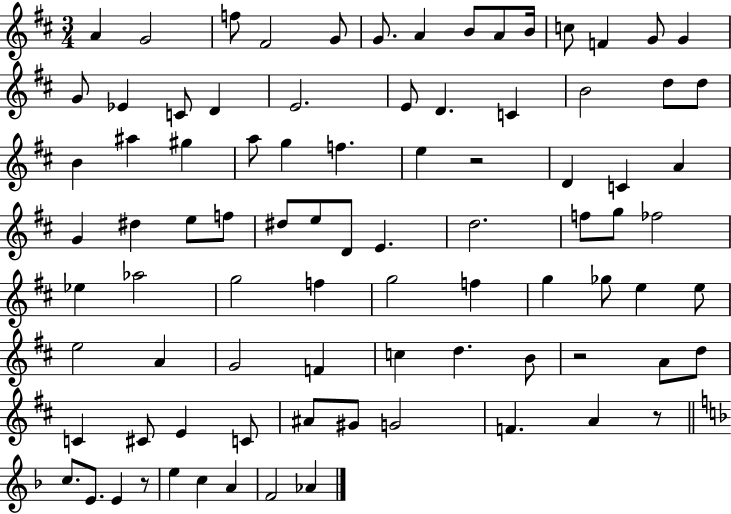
{
  \clef treble
  \numericTimeSignature
  \time 3/4
  \key d \major
  a'4 g'2 | f''8 fis'2 g'8 | g'8. a'4 b'8 a'8 b'16 | c''8 f'4 g'8 g'4 | \break g'8 ees'4 c'8 d'4 | e'2. | e'8 d'4. c'4 | b'2 d''8 d''8 | \break b'4 ais''4 gis''4 | a''8 g''4 f''4. | e''4 r2 | d'4 c'4 a'4 | \break g'4 dis''4 e''8 f''8 | dis''8 e''8 d'8 e'4. | d''2. | f''8 g''8 fes''2 | \break ees''4 aes''2 | g''2 f''4 | g''2 f''4 | g''4 ges''8 e''4 e''8 | \break e''2 a'4 | g'2 f'4 | c''4 d''4. b'8 | r2 a'8 d''8 | \break c'4 cis'8 e'4 c'8 | ais'8 gis'8 g'2 | f'4. a'4 r8 | \bar "||" \break \key d \minor c''8. e'8. e'4 r8 | e''4 c''4 a'4 | f'2 aes'4 | \bar "|."
}